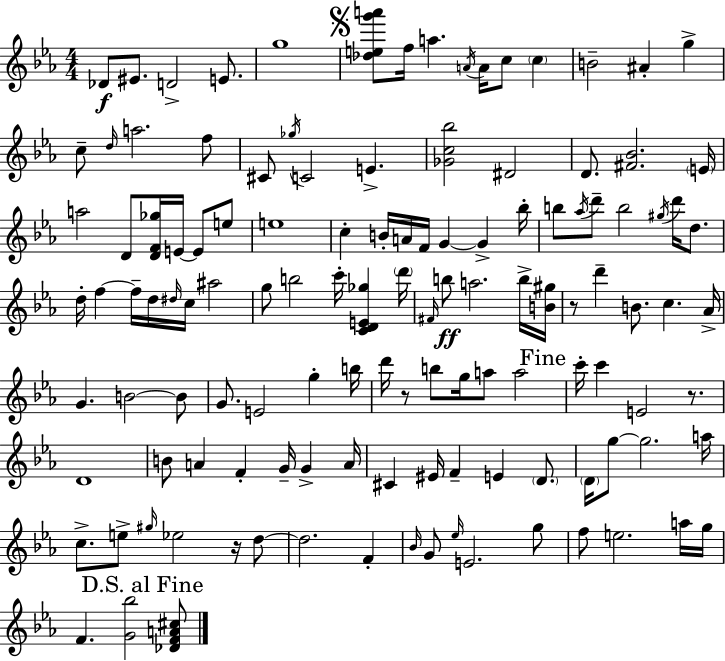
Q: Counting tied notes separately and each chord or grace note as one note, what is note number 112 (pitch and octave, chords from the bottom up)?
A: E4